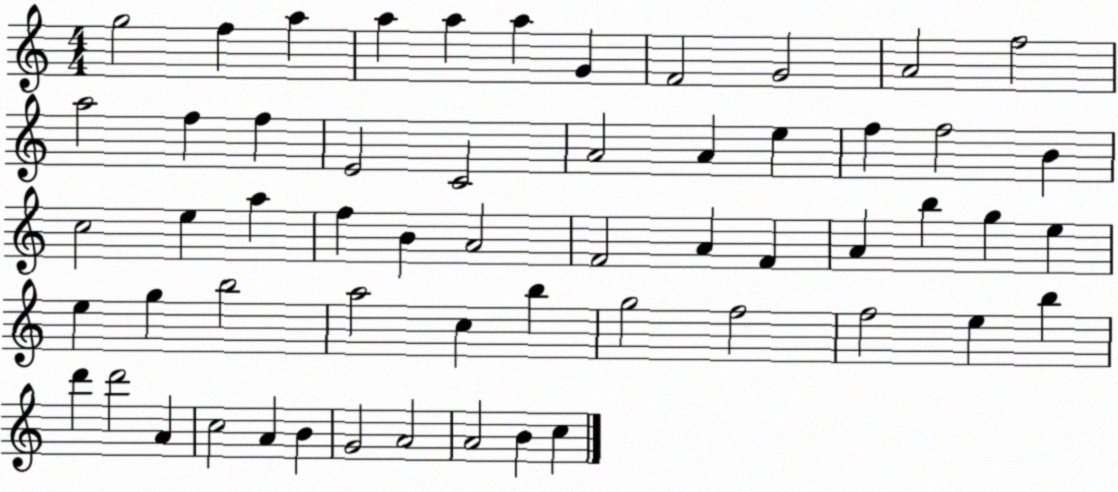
X:1
T:
M:4/4
L:1/8
K:C
g4 f2 a2 | a2 a2 a2 G2 | F4 G4 | A4 f4 |
a4 f2 f2 | E4 C4 | A4 A2 e2 | f2 f4 B2 |
c4 e2 a2 | f2 B2 A4 | F4 A2 F2 | A2 b2 g2 e2 |
e2 g2 b4 | a4 c2 b2 | g4 f4 | f4 e2 b2 |
d'2 d'4 A2 | c4 A2 B2 | G4 A4 | A4 B2 c2 |]